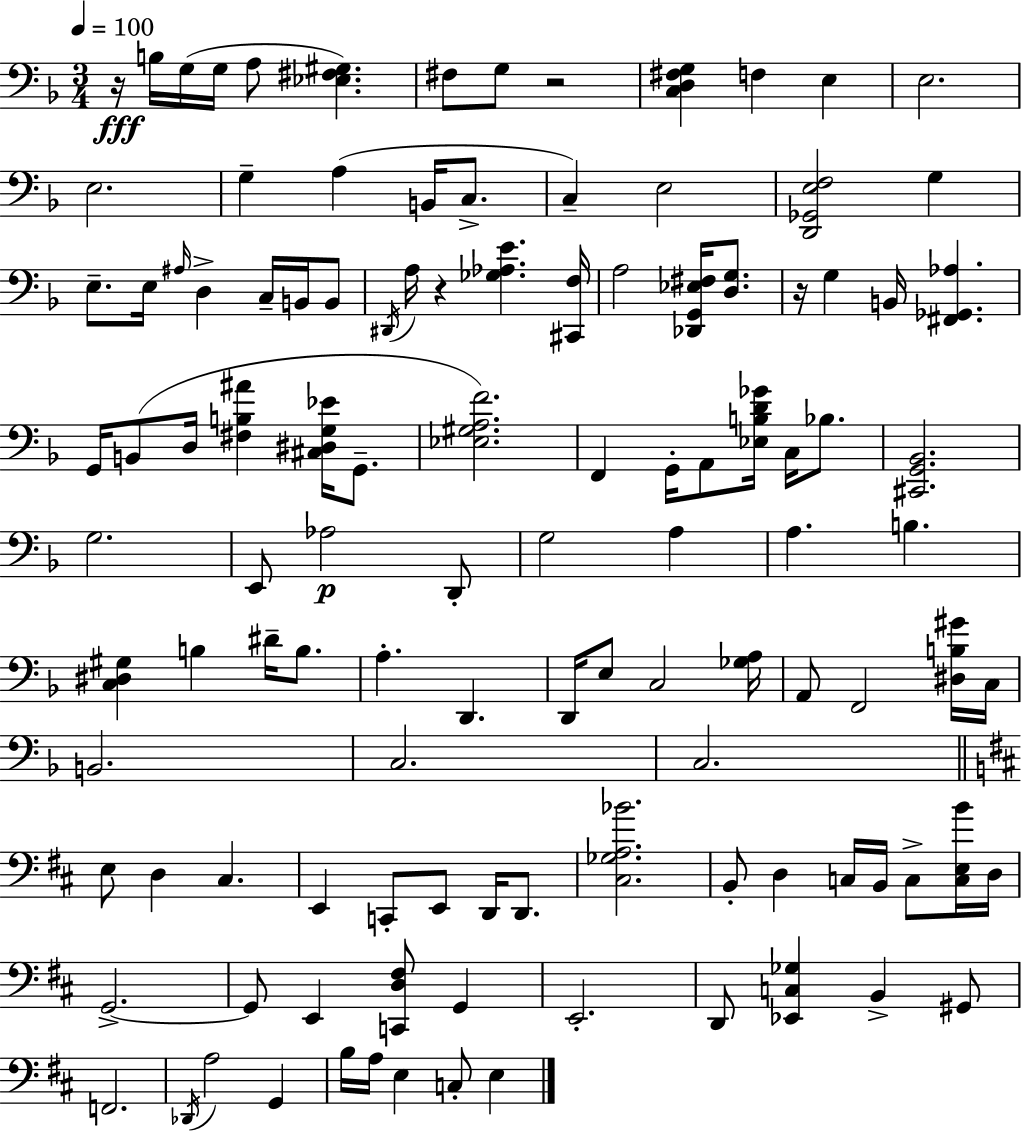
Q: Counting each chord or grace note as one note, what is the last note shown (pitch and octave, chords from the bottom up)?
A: E3